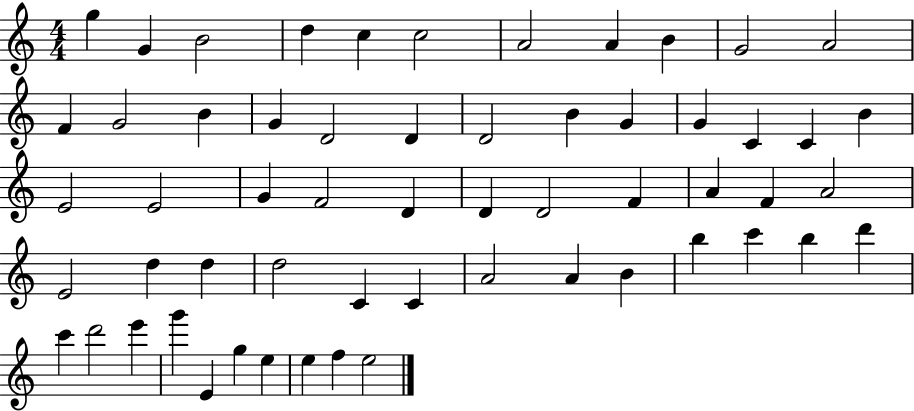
G5/q G4/q B4/h D5/q C5/q C5/h A4/h A4/q B4/q G4/h A4/h F4/q G4/h B4/q G4/q D4/h D4/q D4/h B4/q G4/q G4/q C4/q C4/q B4/q E4/h E4/h G4/q F4/h D4/q D4/q D4/h F4/q A4/q F4/q A4/h E4/h D5/q D5/q D5/h C4/q C4/q A4/h A4/q B4/q B5/q C6/q B5/q D6/q C6/q D6/h E6/q G6/q E4/q G5/q E5/q E5/q F5/q E5/h